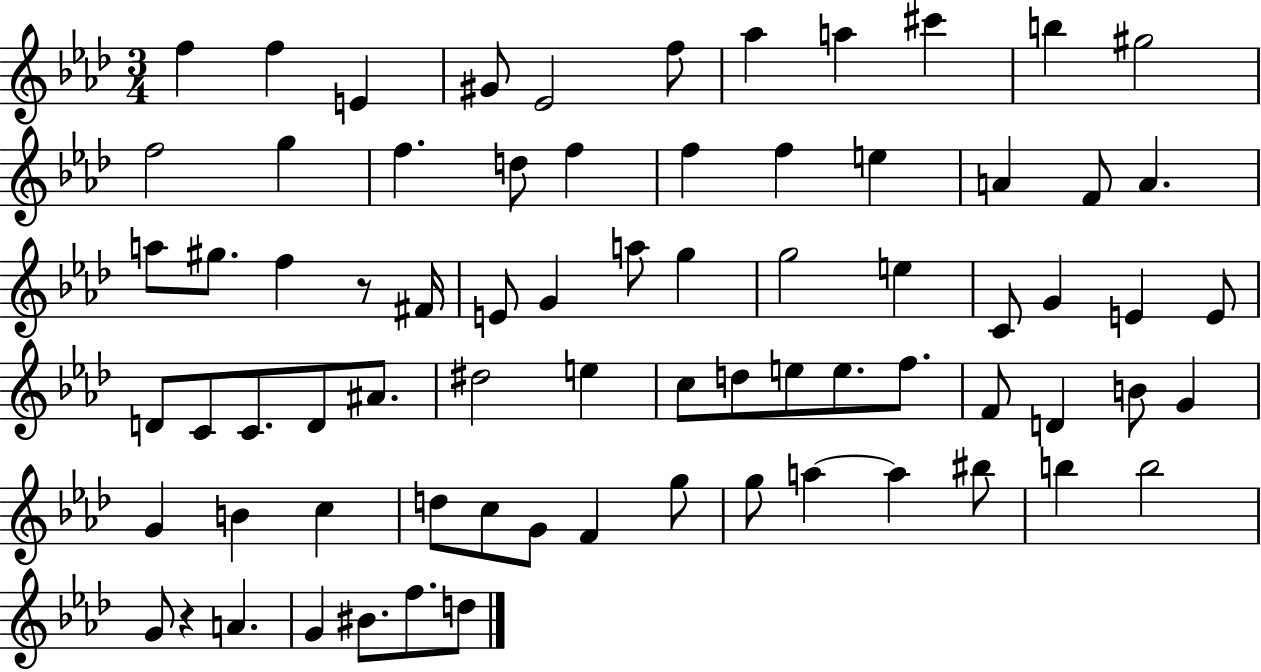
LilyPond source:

{
  \clef treble
  \numericTimeSignature
  \time 3/4
  \key aes \major
  f''4 f''4 e'4 | gis'8 ees'2 f''8 | aes''4 a''4 cis'''4 | b''4 gis''2 | \break f''2 g''4 | f''4. d''8 f''4 | f''4 f''4 e''4 | a'4 f'8 a'4. | \break a''8 gis''8. f''4 r8 fis'16 | e'8 g'4 a''8 g''4 | g''2 e''4 | c'8 g'4 e'4 e'8 | \break d'8 c'8 c'8. d'8 ais'8. | dis''2 e''4 | c''8 d''8 e''8 e''8. f''8. | f'8 d'4 b'8 g'4 | \break g'4 b'4 c''4 | d''8 c''8 g'8 f'4 g''8 | g''8 a''4~ a''4 bis''8 | b''4 b''2 | \break g'8 r4 a'4. | g'4 bis'8. f''8. d''8 | \bar "|."
}